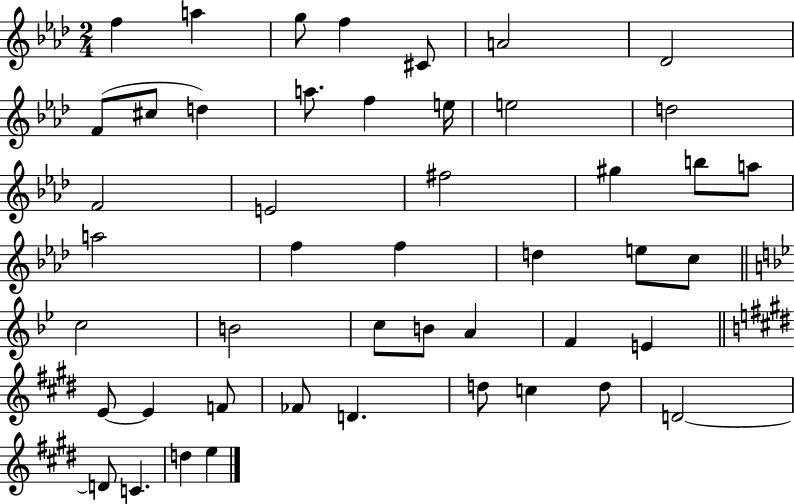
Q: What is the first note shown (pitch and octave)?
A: F5